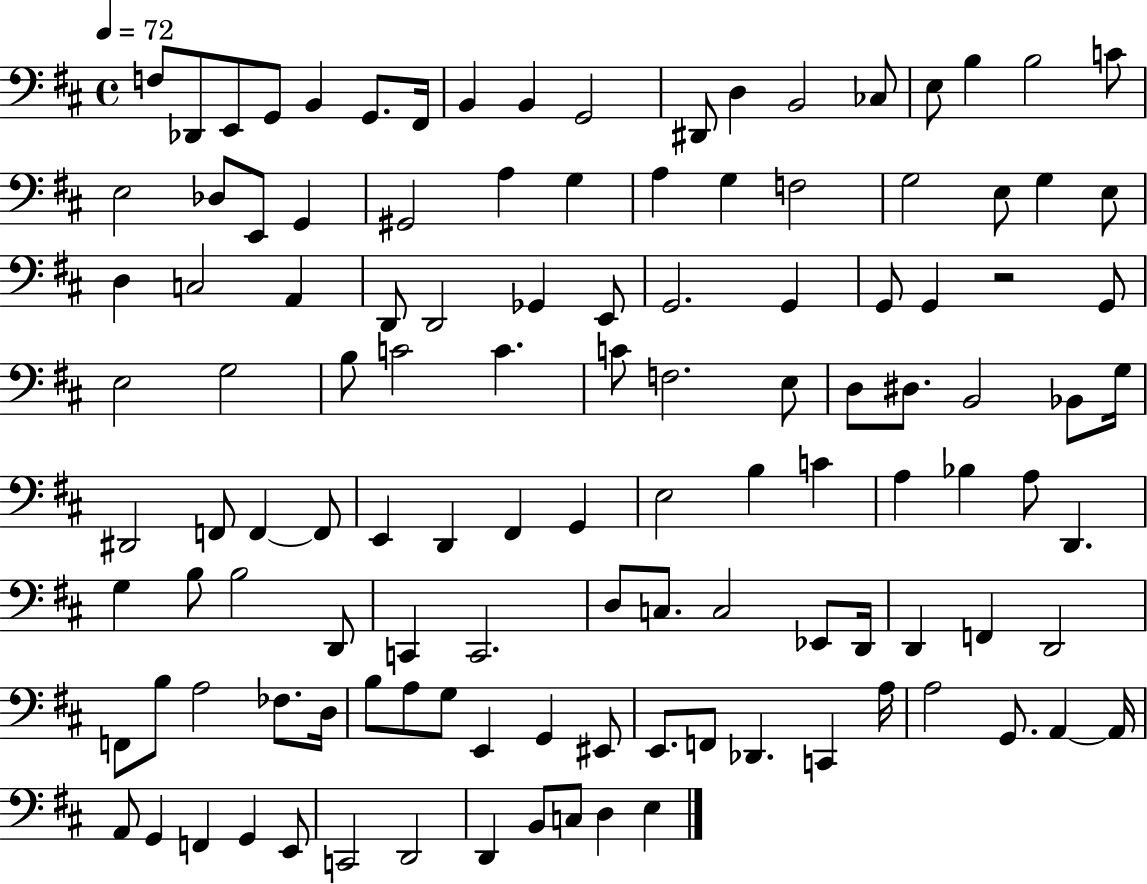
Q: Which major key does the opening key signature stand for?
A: D major